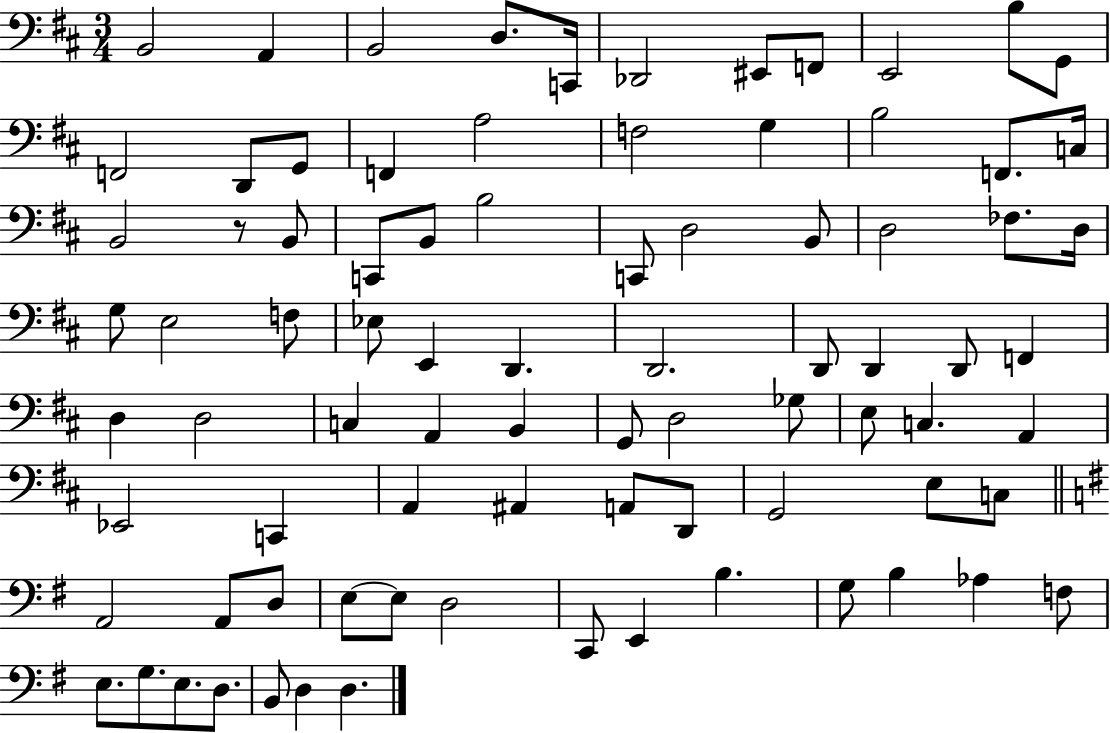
B2/h A2/q B2/h D3/e. C2/s Db2/h E#2/e F2/e E2/h B3/e G2/e F2/h D2/e G2/e F2/q A3/h F3/h G3/q B3/h F2/e. C3/s B2/h R/e B2/e C2/e B2/e B3/h C2/e D3/h B2/e D3/h Fb3/e. D3/s G3/e E3/h F3/e Eb3/e E2/q D2/q. D2/h. D2/e D2/q D2/e F2/q D3/q D3/h C3/q A2/q B2/q G2/e D3/h Gb3/e E3/e C3/q. A2/q Eb2/h C2/q A2/q A#2/q A2/e D2/e G2/h E3/e C3/e A2/h A2/e D3/e E3/e E3/e D3/h C2/e E2/q B3/q. G3/e B3/q Ab3/q F3/e E3/e. G3/e. E3/e. D3/e. B2/e D3/q D3/q.